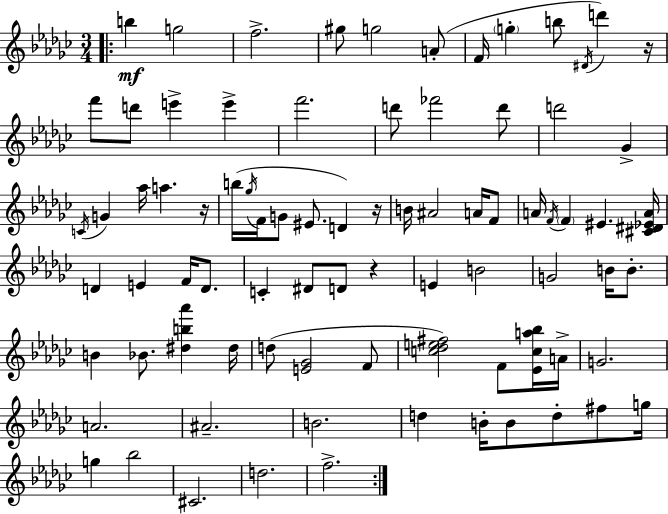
{
  \clef treble
  \numericTimeSignature
  \time 3/4
  \key ees \minor
  \repeat volta 2 { \bar ".|:" b''4\mf g''2 | f''2.-> | gis''8 g''2 a'8-.( | f'16 \parenthesize g''4-. b''8 \acciaccatura { dis'16 } d'''4) r16 | \break f'''8 d'''8 e'''4-> e'''4-> | f'''2. | d'''8 fes'''2 d'''8 | d'''2 ges'4-> | \break \acciaccatura { c'16 } g'4 aes''16 a''4. r16 | b''16( \acciaccatura { ges''16 } f'16 g'8 eis'8. d'4) r16 | b'16 ais'2 a'16 f'8 | a'16 \acciaccatura { f'16 } \parenthesize f'4 eis'4. <cis' dis' ees' a'>16 | \break d'4 e'4 f'16 d'8. | c'4-. dis'8 d'8 r4 | e'4 b'2 | g'2 b'16 b'8.-. | \break b'4 bes'8. <dis'' b'' aes'''>4 dis''16 | d''8( <e' ges'>2 f'8 | <c'' des'' e'' fis''>2) f'8 <ees' c'' a'' bes''>16 a'16-> | g'2. | \break a'2. | ais'2.-- | b'2. | d''4 b'16-. b'8 d''8-. fis''8 g''16 | \break g''4 bes''2 | cis'2. | d''2. | f''2.-> | \break }
}